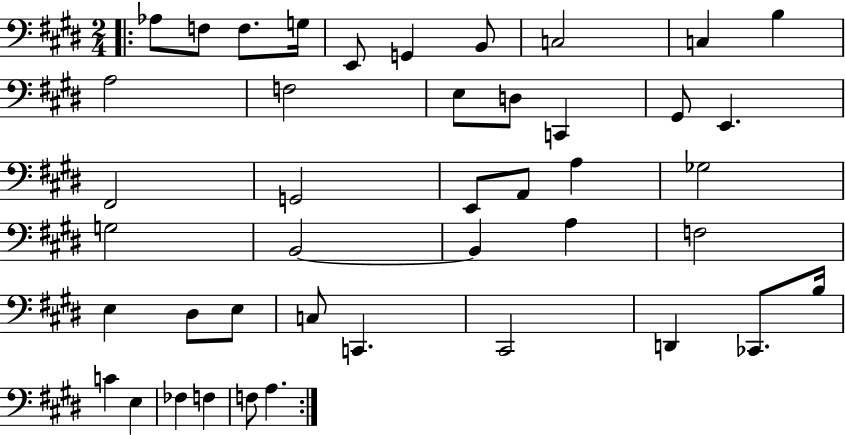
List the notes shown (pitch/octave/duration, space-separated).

Ab3/e F3/e F3/e. G3/s E2/e G2/q B2/e C3/h C3/q B3/q A3/h F3/h E3/e D3/e C2/q G#2/e E2/q. F#2/h G2/h E2/e A2/e A3/q Gb3/h G3/h B2/h B2/q A3/q F3/h E3/q D#3/e E3/e C3/e C2/q. C#2/h D2/q Cb2/e. B3/s C4/q E3/q Fb3/q F3/q F3/e A3/q.